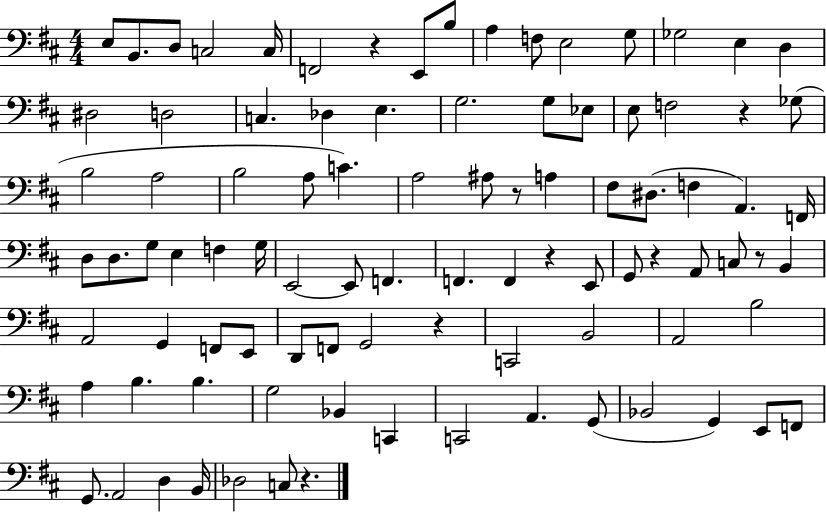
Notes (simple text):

E3/e B2/e. D3/e C3/h C3/s F2/h R/q E2/e B3/e A3/q F3/e E3/h G3/e Gb3/h E3/q D3/q D#3/h D3/h C3/q. Db3/q E3/q. G3/h. G3/e Eb3/e E3/e F3/h R/q Gb3/e B3/h A3/h B3/h A3/e C4/q. A3/h A#3/e R/e A3/q F#3/e D#3/e. F3/q A2/q. F2/s D3/e D3/e. G3/e E3/q F3/q G3/s E2/h E2/e F2/q. F2/q. F2/q R/q E2/e G2/e R/q A2/e C3/e R/e B2/q A2/h G2/q F2/e E2/e D2/e F2/e G2/h R/q C2/h B2/h A2/h B3/h A3/q B3/q. B3/q. G3/h Bb2/q C2/q C2/h A2/q. G2/e Bb2/h G2/q E2/e F2/e G2/e. A2/h D3/q B2/s Db3/h C3/e R/q.